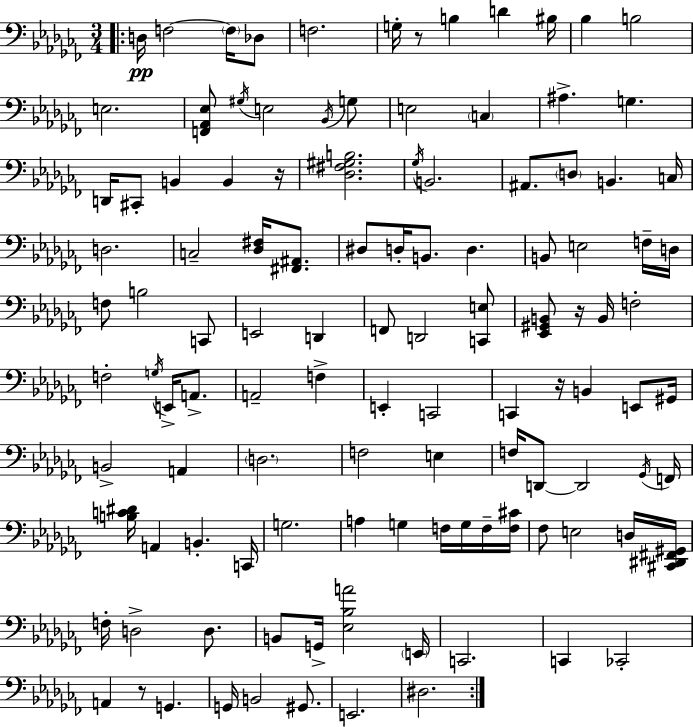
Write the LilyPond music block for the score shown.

{
  \clef bass
  \numericTimeSignature
  \time 3/4
  \key aes \minor
  \repeat volta 2 { \bar ".|:" d16\pp f2~ \parenthesize f16 des8 | f2. | g16-. r8 b4 d'4 bis16 | bes4 b2 | \break e2. | <f, aes, ees>8 \acciaccatura { gis16 } e2 \acciaccatura { bes,16 } g8 | e2 \parenthesize c4 | ais4.-> g4. | \break d,16 cis,8-. b,4 b,4 r16 | <des fis gis b>2. | \acciaccatura { ges16 } b,2. | ais,8. \parenthesize d8 b,4. c16 | \break d2. | c2-- <des fis>16 <fis, ais,>8. | dis8 d16-. b,8. d4. | b,8 e2 f16-- d16 | \break f8 b2 c,8 | e,2 d,4 | f,8 d,2 <c, e>8 | <ees, gis, b,>8 r16 b,16 f2-. | \break f2-. \acciaccatura { g16 } e,16-> a,8.-> | a,2-- f4-> | e,4-. c,2 | c,4 r16 b,4 e,8 gis,16 | \break b,2-> a,4 | \parenthesize d2. | f2 e4 | f16 d,8~ d,2 \acciaccatura { ges,16 } f,16 | \break <b c' dis'>16 a,4 b,4.-. c,16 | g2. | a4 g4 f16 g16 f16-- <f cis'>16 | fes8 e2 d16 <cis, dis, fis, gis,>16 | \break f16-. d2-> d8. | b,8 g,16-> <ees bes a'>2 \parenthesize e,16 | c,2. | c,4 ces,2-. | \break a,4 r8 g,4. | g,16 b,2 gis,8. | e,2. | dis2. | \break }
}